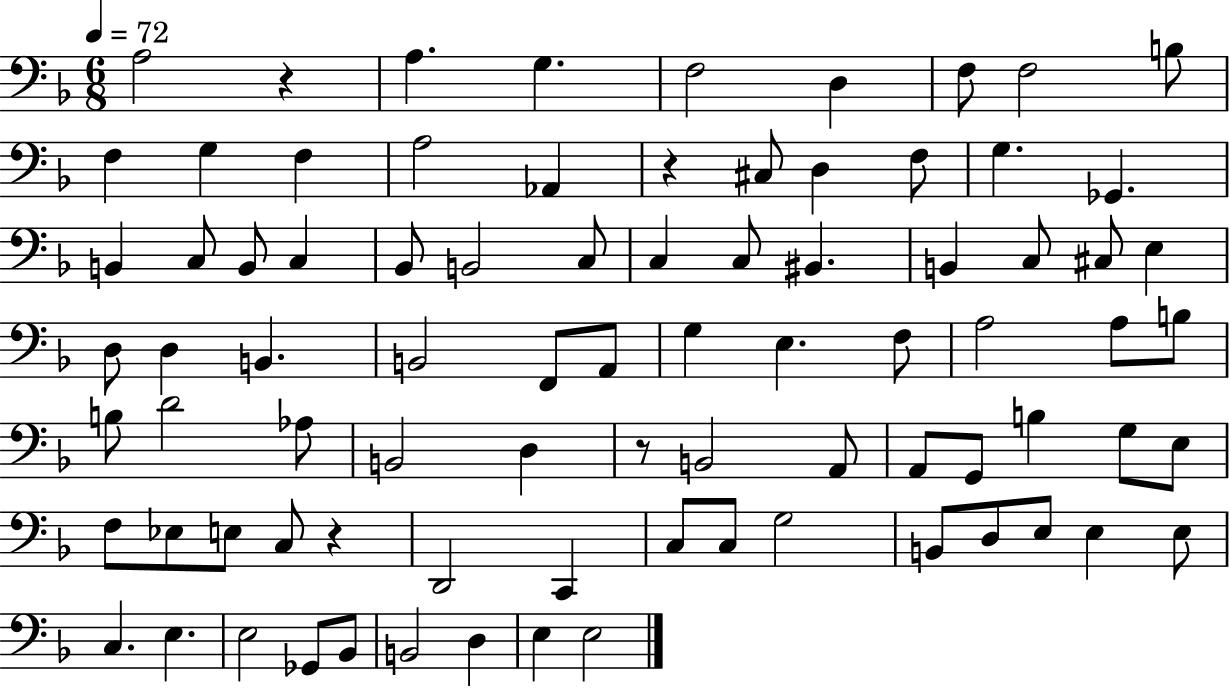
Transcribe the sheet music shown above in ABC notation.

X:1
T:
M:6/8
L:1/8
Q:1/4=72
K:F clef=bass
A,4 z2 | A,3 G,3 | F,4 D,2 | F, F,4 =B, |
F,2 G,2 F,2 | A,4 _A,,2 | z2 ^C, D,2 F, | G,3 _G,,3 |
=B,,2 C, =B,, C,2 | B,, =B,,4 C, | C,2 C, ^B,,3 | =B,,2 C, ^C, E,2 |
D, D,2 =B,,3 | =B,,4 F,, A,, | G,2 E,3 F, | A,4 A, =B, |
=B, D4 _A, | =B,,4 D,2 | z =B,,4 A,, | A,, G,, =B,2 G, E, |
F, _E, =E, C, z2 | D,,4 C,,2 | C, C, G,4 | =B,, D, E, E,2 E, |
C,3 E,3 | E,4 _G,, B,, | =B,,4 D,2 | E,2 E,4 |]